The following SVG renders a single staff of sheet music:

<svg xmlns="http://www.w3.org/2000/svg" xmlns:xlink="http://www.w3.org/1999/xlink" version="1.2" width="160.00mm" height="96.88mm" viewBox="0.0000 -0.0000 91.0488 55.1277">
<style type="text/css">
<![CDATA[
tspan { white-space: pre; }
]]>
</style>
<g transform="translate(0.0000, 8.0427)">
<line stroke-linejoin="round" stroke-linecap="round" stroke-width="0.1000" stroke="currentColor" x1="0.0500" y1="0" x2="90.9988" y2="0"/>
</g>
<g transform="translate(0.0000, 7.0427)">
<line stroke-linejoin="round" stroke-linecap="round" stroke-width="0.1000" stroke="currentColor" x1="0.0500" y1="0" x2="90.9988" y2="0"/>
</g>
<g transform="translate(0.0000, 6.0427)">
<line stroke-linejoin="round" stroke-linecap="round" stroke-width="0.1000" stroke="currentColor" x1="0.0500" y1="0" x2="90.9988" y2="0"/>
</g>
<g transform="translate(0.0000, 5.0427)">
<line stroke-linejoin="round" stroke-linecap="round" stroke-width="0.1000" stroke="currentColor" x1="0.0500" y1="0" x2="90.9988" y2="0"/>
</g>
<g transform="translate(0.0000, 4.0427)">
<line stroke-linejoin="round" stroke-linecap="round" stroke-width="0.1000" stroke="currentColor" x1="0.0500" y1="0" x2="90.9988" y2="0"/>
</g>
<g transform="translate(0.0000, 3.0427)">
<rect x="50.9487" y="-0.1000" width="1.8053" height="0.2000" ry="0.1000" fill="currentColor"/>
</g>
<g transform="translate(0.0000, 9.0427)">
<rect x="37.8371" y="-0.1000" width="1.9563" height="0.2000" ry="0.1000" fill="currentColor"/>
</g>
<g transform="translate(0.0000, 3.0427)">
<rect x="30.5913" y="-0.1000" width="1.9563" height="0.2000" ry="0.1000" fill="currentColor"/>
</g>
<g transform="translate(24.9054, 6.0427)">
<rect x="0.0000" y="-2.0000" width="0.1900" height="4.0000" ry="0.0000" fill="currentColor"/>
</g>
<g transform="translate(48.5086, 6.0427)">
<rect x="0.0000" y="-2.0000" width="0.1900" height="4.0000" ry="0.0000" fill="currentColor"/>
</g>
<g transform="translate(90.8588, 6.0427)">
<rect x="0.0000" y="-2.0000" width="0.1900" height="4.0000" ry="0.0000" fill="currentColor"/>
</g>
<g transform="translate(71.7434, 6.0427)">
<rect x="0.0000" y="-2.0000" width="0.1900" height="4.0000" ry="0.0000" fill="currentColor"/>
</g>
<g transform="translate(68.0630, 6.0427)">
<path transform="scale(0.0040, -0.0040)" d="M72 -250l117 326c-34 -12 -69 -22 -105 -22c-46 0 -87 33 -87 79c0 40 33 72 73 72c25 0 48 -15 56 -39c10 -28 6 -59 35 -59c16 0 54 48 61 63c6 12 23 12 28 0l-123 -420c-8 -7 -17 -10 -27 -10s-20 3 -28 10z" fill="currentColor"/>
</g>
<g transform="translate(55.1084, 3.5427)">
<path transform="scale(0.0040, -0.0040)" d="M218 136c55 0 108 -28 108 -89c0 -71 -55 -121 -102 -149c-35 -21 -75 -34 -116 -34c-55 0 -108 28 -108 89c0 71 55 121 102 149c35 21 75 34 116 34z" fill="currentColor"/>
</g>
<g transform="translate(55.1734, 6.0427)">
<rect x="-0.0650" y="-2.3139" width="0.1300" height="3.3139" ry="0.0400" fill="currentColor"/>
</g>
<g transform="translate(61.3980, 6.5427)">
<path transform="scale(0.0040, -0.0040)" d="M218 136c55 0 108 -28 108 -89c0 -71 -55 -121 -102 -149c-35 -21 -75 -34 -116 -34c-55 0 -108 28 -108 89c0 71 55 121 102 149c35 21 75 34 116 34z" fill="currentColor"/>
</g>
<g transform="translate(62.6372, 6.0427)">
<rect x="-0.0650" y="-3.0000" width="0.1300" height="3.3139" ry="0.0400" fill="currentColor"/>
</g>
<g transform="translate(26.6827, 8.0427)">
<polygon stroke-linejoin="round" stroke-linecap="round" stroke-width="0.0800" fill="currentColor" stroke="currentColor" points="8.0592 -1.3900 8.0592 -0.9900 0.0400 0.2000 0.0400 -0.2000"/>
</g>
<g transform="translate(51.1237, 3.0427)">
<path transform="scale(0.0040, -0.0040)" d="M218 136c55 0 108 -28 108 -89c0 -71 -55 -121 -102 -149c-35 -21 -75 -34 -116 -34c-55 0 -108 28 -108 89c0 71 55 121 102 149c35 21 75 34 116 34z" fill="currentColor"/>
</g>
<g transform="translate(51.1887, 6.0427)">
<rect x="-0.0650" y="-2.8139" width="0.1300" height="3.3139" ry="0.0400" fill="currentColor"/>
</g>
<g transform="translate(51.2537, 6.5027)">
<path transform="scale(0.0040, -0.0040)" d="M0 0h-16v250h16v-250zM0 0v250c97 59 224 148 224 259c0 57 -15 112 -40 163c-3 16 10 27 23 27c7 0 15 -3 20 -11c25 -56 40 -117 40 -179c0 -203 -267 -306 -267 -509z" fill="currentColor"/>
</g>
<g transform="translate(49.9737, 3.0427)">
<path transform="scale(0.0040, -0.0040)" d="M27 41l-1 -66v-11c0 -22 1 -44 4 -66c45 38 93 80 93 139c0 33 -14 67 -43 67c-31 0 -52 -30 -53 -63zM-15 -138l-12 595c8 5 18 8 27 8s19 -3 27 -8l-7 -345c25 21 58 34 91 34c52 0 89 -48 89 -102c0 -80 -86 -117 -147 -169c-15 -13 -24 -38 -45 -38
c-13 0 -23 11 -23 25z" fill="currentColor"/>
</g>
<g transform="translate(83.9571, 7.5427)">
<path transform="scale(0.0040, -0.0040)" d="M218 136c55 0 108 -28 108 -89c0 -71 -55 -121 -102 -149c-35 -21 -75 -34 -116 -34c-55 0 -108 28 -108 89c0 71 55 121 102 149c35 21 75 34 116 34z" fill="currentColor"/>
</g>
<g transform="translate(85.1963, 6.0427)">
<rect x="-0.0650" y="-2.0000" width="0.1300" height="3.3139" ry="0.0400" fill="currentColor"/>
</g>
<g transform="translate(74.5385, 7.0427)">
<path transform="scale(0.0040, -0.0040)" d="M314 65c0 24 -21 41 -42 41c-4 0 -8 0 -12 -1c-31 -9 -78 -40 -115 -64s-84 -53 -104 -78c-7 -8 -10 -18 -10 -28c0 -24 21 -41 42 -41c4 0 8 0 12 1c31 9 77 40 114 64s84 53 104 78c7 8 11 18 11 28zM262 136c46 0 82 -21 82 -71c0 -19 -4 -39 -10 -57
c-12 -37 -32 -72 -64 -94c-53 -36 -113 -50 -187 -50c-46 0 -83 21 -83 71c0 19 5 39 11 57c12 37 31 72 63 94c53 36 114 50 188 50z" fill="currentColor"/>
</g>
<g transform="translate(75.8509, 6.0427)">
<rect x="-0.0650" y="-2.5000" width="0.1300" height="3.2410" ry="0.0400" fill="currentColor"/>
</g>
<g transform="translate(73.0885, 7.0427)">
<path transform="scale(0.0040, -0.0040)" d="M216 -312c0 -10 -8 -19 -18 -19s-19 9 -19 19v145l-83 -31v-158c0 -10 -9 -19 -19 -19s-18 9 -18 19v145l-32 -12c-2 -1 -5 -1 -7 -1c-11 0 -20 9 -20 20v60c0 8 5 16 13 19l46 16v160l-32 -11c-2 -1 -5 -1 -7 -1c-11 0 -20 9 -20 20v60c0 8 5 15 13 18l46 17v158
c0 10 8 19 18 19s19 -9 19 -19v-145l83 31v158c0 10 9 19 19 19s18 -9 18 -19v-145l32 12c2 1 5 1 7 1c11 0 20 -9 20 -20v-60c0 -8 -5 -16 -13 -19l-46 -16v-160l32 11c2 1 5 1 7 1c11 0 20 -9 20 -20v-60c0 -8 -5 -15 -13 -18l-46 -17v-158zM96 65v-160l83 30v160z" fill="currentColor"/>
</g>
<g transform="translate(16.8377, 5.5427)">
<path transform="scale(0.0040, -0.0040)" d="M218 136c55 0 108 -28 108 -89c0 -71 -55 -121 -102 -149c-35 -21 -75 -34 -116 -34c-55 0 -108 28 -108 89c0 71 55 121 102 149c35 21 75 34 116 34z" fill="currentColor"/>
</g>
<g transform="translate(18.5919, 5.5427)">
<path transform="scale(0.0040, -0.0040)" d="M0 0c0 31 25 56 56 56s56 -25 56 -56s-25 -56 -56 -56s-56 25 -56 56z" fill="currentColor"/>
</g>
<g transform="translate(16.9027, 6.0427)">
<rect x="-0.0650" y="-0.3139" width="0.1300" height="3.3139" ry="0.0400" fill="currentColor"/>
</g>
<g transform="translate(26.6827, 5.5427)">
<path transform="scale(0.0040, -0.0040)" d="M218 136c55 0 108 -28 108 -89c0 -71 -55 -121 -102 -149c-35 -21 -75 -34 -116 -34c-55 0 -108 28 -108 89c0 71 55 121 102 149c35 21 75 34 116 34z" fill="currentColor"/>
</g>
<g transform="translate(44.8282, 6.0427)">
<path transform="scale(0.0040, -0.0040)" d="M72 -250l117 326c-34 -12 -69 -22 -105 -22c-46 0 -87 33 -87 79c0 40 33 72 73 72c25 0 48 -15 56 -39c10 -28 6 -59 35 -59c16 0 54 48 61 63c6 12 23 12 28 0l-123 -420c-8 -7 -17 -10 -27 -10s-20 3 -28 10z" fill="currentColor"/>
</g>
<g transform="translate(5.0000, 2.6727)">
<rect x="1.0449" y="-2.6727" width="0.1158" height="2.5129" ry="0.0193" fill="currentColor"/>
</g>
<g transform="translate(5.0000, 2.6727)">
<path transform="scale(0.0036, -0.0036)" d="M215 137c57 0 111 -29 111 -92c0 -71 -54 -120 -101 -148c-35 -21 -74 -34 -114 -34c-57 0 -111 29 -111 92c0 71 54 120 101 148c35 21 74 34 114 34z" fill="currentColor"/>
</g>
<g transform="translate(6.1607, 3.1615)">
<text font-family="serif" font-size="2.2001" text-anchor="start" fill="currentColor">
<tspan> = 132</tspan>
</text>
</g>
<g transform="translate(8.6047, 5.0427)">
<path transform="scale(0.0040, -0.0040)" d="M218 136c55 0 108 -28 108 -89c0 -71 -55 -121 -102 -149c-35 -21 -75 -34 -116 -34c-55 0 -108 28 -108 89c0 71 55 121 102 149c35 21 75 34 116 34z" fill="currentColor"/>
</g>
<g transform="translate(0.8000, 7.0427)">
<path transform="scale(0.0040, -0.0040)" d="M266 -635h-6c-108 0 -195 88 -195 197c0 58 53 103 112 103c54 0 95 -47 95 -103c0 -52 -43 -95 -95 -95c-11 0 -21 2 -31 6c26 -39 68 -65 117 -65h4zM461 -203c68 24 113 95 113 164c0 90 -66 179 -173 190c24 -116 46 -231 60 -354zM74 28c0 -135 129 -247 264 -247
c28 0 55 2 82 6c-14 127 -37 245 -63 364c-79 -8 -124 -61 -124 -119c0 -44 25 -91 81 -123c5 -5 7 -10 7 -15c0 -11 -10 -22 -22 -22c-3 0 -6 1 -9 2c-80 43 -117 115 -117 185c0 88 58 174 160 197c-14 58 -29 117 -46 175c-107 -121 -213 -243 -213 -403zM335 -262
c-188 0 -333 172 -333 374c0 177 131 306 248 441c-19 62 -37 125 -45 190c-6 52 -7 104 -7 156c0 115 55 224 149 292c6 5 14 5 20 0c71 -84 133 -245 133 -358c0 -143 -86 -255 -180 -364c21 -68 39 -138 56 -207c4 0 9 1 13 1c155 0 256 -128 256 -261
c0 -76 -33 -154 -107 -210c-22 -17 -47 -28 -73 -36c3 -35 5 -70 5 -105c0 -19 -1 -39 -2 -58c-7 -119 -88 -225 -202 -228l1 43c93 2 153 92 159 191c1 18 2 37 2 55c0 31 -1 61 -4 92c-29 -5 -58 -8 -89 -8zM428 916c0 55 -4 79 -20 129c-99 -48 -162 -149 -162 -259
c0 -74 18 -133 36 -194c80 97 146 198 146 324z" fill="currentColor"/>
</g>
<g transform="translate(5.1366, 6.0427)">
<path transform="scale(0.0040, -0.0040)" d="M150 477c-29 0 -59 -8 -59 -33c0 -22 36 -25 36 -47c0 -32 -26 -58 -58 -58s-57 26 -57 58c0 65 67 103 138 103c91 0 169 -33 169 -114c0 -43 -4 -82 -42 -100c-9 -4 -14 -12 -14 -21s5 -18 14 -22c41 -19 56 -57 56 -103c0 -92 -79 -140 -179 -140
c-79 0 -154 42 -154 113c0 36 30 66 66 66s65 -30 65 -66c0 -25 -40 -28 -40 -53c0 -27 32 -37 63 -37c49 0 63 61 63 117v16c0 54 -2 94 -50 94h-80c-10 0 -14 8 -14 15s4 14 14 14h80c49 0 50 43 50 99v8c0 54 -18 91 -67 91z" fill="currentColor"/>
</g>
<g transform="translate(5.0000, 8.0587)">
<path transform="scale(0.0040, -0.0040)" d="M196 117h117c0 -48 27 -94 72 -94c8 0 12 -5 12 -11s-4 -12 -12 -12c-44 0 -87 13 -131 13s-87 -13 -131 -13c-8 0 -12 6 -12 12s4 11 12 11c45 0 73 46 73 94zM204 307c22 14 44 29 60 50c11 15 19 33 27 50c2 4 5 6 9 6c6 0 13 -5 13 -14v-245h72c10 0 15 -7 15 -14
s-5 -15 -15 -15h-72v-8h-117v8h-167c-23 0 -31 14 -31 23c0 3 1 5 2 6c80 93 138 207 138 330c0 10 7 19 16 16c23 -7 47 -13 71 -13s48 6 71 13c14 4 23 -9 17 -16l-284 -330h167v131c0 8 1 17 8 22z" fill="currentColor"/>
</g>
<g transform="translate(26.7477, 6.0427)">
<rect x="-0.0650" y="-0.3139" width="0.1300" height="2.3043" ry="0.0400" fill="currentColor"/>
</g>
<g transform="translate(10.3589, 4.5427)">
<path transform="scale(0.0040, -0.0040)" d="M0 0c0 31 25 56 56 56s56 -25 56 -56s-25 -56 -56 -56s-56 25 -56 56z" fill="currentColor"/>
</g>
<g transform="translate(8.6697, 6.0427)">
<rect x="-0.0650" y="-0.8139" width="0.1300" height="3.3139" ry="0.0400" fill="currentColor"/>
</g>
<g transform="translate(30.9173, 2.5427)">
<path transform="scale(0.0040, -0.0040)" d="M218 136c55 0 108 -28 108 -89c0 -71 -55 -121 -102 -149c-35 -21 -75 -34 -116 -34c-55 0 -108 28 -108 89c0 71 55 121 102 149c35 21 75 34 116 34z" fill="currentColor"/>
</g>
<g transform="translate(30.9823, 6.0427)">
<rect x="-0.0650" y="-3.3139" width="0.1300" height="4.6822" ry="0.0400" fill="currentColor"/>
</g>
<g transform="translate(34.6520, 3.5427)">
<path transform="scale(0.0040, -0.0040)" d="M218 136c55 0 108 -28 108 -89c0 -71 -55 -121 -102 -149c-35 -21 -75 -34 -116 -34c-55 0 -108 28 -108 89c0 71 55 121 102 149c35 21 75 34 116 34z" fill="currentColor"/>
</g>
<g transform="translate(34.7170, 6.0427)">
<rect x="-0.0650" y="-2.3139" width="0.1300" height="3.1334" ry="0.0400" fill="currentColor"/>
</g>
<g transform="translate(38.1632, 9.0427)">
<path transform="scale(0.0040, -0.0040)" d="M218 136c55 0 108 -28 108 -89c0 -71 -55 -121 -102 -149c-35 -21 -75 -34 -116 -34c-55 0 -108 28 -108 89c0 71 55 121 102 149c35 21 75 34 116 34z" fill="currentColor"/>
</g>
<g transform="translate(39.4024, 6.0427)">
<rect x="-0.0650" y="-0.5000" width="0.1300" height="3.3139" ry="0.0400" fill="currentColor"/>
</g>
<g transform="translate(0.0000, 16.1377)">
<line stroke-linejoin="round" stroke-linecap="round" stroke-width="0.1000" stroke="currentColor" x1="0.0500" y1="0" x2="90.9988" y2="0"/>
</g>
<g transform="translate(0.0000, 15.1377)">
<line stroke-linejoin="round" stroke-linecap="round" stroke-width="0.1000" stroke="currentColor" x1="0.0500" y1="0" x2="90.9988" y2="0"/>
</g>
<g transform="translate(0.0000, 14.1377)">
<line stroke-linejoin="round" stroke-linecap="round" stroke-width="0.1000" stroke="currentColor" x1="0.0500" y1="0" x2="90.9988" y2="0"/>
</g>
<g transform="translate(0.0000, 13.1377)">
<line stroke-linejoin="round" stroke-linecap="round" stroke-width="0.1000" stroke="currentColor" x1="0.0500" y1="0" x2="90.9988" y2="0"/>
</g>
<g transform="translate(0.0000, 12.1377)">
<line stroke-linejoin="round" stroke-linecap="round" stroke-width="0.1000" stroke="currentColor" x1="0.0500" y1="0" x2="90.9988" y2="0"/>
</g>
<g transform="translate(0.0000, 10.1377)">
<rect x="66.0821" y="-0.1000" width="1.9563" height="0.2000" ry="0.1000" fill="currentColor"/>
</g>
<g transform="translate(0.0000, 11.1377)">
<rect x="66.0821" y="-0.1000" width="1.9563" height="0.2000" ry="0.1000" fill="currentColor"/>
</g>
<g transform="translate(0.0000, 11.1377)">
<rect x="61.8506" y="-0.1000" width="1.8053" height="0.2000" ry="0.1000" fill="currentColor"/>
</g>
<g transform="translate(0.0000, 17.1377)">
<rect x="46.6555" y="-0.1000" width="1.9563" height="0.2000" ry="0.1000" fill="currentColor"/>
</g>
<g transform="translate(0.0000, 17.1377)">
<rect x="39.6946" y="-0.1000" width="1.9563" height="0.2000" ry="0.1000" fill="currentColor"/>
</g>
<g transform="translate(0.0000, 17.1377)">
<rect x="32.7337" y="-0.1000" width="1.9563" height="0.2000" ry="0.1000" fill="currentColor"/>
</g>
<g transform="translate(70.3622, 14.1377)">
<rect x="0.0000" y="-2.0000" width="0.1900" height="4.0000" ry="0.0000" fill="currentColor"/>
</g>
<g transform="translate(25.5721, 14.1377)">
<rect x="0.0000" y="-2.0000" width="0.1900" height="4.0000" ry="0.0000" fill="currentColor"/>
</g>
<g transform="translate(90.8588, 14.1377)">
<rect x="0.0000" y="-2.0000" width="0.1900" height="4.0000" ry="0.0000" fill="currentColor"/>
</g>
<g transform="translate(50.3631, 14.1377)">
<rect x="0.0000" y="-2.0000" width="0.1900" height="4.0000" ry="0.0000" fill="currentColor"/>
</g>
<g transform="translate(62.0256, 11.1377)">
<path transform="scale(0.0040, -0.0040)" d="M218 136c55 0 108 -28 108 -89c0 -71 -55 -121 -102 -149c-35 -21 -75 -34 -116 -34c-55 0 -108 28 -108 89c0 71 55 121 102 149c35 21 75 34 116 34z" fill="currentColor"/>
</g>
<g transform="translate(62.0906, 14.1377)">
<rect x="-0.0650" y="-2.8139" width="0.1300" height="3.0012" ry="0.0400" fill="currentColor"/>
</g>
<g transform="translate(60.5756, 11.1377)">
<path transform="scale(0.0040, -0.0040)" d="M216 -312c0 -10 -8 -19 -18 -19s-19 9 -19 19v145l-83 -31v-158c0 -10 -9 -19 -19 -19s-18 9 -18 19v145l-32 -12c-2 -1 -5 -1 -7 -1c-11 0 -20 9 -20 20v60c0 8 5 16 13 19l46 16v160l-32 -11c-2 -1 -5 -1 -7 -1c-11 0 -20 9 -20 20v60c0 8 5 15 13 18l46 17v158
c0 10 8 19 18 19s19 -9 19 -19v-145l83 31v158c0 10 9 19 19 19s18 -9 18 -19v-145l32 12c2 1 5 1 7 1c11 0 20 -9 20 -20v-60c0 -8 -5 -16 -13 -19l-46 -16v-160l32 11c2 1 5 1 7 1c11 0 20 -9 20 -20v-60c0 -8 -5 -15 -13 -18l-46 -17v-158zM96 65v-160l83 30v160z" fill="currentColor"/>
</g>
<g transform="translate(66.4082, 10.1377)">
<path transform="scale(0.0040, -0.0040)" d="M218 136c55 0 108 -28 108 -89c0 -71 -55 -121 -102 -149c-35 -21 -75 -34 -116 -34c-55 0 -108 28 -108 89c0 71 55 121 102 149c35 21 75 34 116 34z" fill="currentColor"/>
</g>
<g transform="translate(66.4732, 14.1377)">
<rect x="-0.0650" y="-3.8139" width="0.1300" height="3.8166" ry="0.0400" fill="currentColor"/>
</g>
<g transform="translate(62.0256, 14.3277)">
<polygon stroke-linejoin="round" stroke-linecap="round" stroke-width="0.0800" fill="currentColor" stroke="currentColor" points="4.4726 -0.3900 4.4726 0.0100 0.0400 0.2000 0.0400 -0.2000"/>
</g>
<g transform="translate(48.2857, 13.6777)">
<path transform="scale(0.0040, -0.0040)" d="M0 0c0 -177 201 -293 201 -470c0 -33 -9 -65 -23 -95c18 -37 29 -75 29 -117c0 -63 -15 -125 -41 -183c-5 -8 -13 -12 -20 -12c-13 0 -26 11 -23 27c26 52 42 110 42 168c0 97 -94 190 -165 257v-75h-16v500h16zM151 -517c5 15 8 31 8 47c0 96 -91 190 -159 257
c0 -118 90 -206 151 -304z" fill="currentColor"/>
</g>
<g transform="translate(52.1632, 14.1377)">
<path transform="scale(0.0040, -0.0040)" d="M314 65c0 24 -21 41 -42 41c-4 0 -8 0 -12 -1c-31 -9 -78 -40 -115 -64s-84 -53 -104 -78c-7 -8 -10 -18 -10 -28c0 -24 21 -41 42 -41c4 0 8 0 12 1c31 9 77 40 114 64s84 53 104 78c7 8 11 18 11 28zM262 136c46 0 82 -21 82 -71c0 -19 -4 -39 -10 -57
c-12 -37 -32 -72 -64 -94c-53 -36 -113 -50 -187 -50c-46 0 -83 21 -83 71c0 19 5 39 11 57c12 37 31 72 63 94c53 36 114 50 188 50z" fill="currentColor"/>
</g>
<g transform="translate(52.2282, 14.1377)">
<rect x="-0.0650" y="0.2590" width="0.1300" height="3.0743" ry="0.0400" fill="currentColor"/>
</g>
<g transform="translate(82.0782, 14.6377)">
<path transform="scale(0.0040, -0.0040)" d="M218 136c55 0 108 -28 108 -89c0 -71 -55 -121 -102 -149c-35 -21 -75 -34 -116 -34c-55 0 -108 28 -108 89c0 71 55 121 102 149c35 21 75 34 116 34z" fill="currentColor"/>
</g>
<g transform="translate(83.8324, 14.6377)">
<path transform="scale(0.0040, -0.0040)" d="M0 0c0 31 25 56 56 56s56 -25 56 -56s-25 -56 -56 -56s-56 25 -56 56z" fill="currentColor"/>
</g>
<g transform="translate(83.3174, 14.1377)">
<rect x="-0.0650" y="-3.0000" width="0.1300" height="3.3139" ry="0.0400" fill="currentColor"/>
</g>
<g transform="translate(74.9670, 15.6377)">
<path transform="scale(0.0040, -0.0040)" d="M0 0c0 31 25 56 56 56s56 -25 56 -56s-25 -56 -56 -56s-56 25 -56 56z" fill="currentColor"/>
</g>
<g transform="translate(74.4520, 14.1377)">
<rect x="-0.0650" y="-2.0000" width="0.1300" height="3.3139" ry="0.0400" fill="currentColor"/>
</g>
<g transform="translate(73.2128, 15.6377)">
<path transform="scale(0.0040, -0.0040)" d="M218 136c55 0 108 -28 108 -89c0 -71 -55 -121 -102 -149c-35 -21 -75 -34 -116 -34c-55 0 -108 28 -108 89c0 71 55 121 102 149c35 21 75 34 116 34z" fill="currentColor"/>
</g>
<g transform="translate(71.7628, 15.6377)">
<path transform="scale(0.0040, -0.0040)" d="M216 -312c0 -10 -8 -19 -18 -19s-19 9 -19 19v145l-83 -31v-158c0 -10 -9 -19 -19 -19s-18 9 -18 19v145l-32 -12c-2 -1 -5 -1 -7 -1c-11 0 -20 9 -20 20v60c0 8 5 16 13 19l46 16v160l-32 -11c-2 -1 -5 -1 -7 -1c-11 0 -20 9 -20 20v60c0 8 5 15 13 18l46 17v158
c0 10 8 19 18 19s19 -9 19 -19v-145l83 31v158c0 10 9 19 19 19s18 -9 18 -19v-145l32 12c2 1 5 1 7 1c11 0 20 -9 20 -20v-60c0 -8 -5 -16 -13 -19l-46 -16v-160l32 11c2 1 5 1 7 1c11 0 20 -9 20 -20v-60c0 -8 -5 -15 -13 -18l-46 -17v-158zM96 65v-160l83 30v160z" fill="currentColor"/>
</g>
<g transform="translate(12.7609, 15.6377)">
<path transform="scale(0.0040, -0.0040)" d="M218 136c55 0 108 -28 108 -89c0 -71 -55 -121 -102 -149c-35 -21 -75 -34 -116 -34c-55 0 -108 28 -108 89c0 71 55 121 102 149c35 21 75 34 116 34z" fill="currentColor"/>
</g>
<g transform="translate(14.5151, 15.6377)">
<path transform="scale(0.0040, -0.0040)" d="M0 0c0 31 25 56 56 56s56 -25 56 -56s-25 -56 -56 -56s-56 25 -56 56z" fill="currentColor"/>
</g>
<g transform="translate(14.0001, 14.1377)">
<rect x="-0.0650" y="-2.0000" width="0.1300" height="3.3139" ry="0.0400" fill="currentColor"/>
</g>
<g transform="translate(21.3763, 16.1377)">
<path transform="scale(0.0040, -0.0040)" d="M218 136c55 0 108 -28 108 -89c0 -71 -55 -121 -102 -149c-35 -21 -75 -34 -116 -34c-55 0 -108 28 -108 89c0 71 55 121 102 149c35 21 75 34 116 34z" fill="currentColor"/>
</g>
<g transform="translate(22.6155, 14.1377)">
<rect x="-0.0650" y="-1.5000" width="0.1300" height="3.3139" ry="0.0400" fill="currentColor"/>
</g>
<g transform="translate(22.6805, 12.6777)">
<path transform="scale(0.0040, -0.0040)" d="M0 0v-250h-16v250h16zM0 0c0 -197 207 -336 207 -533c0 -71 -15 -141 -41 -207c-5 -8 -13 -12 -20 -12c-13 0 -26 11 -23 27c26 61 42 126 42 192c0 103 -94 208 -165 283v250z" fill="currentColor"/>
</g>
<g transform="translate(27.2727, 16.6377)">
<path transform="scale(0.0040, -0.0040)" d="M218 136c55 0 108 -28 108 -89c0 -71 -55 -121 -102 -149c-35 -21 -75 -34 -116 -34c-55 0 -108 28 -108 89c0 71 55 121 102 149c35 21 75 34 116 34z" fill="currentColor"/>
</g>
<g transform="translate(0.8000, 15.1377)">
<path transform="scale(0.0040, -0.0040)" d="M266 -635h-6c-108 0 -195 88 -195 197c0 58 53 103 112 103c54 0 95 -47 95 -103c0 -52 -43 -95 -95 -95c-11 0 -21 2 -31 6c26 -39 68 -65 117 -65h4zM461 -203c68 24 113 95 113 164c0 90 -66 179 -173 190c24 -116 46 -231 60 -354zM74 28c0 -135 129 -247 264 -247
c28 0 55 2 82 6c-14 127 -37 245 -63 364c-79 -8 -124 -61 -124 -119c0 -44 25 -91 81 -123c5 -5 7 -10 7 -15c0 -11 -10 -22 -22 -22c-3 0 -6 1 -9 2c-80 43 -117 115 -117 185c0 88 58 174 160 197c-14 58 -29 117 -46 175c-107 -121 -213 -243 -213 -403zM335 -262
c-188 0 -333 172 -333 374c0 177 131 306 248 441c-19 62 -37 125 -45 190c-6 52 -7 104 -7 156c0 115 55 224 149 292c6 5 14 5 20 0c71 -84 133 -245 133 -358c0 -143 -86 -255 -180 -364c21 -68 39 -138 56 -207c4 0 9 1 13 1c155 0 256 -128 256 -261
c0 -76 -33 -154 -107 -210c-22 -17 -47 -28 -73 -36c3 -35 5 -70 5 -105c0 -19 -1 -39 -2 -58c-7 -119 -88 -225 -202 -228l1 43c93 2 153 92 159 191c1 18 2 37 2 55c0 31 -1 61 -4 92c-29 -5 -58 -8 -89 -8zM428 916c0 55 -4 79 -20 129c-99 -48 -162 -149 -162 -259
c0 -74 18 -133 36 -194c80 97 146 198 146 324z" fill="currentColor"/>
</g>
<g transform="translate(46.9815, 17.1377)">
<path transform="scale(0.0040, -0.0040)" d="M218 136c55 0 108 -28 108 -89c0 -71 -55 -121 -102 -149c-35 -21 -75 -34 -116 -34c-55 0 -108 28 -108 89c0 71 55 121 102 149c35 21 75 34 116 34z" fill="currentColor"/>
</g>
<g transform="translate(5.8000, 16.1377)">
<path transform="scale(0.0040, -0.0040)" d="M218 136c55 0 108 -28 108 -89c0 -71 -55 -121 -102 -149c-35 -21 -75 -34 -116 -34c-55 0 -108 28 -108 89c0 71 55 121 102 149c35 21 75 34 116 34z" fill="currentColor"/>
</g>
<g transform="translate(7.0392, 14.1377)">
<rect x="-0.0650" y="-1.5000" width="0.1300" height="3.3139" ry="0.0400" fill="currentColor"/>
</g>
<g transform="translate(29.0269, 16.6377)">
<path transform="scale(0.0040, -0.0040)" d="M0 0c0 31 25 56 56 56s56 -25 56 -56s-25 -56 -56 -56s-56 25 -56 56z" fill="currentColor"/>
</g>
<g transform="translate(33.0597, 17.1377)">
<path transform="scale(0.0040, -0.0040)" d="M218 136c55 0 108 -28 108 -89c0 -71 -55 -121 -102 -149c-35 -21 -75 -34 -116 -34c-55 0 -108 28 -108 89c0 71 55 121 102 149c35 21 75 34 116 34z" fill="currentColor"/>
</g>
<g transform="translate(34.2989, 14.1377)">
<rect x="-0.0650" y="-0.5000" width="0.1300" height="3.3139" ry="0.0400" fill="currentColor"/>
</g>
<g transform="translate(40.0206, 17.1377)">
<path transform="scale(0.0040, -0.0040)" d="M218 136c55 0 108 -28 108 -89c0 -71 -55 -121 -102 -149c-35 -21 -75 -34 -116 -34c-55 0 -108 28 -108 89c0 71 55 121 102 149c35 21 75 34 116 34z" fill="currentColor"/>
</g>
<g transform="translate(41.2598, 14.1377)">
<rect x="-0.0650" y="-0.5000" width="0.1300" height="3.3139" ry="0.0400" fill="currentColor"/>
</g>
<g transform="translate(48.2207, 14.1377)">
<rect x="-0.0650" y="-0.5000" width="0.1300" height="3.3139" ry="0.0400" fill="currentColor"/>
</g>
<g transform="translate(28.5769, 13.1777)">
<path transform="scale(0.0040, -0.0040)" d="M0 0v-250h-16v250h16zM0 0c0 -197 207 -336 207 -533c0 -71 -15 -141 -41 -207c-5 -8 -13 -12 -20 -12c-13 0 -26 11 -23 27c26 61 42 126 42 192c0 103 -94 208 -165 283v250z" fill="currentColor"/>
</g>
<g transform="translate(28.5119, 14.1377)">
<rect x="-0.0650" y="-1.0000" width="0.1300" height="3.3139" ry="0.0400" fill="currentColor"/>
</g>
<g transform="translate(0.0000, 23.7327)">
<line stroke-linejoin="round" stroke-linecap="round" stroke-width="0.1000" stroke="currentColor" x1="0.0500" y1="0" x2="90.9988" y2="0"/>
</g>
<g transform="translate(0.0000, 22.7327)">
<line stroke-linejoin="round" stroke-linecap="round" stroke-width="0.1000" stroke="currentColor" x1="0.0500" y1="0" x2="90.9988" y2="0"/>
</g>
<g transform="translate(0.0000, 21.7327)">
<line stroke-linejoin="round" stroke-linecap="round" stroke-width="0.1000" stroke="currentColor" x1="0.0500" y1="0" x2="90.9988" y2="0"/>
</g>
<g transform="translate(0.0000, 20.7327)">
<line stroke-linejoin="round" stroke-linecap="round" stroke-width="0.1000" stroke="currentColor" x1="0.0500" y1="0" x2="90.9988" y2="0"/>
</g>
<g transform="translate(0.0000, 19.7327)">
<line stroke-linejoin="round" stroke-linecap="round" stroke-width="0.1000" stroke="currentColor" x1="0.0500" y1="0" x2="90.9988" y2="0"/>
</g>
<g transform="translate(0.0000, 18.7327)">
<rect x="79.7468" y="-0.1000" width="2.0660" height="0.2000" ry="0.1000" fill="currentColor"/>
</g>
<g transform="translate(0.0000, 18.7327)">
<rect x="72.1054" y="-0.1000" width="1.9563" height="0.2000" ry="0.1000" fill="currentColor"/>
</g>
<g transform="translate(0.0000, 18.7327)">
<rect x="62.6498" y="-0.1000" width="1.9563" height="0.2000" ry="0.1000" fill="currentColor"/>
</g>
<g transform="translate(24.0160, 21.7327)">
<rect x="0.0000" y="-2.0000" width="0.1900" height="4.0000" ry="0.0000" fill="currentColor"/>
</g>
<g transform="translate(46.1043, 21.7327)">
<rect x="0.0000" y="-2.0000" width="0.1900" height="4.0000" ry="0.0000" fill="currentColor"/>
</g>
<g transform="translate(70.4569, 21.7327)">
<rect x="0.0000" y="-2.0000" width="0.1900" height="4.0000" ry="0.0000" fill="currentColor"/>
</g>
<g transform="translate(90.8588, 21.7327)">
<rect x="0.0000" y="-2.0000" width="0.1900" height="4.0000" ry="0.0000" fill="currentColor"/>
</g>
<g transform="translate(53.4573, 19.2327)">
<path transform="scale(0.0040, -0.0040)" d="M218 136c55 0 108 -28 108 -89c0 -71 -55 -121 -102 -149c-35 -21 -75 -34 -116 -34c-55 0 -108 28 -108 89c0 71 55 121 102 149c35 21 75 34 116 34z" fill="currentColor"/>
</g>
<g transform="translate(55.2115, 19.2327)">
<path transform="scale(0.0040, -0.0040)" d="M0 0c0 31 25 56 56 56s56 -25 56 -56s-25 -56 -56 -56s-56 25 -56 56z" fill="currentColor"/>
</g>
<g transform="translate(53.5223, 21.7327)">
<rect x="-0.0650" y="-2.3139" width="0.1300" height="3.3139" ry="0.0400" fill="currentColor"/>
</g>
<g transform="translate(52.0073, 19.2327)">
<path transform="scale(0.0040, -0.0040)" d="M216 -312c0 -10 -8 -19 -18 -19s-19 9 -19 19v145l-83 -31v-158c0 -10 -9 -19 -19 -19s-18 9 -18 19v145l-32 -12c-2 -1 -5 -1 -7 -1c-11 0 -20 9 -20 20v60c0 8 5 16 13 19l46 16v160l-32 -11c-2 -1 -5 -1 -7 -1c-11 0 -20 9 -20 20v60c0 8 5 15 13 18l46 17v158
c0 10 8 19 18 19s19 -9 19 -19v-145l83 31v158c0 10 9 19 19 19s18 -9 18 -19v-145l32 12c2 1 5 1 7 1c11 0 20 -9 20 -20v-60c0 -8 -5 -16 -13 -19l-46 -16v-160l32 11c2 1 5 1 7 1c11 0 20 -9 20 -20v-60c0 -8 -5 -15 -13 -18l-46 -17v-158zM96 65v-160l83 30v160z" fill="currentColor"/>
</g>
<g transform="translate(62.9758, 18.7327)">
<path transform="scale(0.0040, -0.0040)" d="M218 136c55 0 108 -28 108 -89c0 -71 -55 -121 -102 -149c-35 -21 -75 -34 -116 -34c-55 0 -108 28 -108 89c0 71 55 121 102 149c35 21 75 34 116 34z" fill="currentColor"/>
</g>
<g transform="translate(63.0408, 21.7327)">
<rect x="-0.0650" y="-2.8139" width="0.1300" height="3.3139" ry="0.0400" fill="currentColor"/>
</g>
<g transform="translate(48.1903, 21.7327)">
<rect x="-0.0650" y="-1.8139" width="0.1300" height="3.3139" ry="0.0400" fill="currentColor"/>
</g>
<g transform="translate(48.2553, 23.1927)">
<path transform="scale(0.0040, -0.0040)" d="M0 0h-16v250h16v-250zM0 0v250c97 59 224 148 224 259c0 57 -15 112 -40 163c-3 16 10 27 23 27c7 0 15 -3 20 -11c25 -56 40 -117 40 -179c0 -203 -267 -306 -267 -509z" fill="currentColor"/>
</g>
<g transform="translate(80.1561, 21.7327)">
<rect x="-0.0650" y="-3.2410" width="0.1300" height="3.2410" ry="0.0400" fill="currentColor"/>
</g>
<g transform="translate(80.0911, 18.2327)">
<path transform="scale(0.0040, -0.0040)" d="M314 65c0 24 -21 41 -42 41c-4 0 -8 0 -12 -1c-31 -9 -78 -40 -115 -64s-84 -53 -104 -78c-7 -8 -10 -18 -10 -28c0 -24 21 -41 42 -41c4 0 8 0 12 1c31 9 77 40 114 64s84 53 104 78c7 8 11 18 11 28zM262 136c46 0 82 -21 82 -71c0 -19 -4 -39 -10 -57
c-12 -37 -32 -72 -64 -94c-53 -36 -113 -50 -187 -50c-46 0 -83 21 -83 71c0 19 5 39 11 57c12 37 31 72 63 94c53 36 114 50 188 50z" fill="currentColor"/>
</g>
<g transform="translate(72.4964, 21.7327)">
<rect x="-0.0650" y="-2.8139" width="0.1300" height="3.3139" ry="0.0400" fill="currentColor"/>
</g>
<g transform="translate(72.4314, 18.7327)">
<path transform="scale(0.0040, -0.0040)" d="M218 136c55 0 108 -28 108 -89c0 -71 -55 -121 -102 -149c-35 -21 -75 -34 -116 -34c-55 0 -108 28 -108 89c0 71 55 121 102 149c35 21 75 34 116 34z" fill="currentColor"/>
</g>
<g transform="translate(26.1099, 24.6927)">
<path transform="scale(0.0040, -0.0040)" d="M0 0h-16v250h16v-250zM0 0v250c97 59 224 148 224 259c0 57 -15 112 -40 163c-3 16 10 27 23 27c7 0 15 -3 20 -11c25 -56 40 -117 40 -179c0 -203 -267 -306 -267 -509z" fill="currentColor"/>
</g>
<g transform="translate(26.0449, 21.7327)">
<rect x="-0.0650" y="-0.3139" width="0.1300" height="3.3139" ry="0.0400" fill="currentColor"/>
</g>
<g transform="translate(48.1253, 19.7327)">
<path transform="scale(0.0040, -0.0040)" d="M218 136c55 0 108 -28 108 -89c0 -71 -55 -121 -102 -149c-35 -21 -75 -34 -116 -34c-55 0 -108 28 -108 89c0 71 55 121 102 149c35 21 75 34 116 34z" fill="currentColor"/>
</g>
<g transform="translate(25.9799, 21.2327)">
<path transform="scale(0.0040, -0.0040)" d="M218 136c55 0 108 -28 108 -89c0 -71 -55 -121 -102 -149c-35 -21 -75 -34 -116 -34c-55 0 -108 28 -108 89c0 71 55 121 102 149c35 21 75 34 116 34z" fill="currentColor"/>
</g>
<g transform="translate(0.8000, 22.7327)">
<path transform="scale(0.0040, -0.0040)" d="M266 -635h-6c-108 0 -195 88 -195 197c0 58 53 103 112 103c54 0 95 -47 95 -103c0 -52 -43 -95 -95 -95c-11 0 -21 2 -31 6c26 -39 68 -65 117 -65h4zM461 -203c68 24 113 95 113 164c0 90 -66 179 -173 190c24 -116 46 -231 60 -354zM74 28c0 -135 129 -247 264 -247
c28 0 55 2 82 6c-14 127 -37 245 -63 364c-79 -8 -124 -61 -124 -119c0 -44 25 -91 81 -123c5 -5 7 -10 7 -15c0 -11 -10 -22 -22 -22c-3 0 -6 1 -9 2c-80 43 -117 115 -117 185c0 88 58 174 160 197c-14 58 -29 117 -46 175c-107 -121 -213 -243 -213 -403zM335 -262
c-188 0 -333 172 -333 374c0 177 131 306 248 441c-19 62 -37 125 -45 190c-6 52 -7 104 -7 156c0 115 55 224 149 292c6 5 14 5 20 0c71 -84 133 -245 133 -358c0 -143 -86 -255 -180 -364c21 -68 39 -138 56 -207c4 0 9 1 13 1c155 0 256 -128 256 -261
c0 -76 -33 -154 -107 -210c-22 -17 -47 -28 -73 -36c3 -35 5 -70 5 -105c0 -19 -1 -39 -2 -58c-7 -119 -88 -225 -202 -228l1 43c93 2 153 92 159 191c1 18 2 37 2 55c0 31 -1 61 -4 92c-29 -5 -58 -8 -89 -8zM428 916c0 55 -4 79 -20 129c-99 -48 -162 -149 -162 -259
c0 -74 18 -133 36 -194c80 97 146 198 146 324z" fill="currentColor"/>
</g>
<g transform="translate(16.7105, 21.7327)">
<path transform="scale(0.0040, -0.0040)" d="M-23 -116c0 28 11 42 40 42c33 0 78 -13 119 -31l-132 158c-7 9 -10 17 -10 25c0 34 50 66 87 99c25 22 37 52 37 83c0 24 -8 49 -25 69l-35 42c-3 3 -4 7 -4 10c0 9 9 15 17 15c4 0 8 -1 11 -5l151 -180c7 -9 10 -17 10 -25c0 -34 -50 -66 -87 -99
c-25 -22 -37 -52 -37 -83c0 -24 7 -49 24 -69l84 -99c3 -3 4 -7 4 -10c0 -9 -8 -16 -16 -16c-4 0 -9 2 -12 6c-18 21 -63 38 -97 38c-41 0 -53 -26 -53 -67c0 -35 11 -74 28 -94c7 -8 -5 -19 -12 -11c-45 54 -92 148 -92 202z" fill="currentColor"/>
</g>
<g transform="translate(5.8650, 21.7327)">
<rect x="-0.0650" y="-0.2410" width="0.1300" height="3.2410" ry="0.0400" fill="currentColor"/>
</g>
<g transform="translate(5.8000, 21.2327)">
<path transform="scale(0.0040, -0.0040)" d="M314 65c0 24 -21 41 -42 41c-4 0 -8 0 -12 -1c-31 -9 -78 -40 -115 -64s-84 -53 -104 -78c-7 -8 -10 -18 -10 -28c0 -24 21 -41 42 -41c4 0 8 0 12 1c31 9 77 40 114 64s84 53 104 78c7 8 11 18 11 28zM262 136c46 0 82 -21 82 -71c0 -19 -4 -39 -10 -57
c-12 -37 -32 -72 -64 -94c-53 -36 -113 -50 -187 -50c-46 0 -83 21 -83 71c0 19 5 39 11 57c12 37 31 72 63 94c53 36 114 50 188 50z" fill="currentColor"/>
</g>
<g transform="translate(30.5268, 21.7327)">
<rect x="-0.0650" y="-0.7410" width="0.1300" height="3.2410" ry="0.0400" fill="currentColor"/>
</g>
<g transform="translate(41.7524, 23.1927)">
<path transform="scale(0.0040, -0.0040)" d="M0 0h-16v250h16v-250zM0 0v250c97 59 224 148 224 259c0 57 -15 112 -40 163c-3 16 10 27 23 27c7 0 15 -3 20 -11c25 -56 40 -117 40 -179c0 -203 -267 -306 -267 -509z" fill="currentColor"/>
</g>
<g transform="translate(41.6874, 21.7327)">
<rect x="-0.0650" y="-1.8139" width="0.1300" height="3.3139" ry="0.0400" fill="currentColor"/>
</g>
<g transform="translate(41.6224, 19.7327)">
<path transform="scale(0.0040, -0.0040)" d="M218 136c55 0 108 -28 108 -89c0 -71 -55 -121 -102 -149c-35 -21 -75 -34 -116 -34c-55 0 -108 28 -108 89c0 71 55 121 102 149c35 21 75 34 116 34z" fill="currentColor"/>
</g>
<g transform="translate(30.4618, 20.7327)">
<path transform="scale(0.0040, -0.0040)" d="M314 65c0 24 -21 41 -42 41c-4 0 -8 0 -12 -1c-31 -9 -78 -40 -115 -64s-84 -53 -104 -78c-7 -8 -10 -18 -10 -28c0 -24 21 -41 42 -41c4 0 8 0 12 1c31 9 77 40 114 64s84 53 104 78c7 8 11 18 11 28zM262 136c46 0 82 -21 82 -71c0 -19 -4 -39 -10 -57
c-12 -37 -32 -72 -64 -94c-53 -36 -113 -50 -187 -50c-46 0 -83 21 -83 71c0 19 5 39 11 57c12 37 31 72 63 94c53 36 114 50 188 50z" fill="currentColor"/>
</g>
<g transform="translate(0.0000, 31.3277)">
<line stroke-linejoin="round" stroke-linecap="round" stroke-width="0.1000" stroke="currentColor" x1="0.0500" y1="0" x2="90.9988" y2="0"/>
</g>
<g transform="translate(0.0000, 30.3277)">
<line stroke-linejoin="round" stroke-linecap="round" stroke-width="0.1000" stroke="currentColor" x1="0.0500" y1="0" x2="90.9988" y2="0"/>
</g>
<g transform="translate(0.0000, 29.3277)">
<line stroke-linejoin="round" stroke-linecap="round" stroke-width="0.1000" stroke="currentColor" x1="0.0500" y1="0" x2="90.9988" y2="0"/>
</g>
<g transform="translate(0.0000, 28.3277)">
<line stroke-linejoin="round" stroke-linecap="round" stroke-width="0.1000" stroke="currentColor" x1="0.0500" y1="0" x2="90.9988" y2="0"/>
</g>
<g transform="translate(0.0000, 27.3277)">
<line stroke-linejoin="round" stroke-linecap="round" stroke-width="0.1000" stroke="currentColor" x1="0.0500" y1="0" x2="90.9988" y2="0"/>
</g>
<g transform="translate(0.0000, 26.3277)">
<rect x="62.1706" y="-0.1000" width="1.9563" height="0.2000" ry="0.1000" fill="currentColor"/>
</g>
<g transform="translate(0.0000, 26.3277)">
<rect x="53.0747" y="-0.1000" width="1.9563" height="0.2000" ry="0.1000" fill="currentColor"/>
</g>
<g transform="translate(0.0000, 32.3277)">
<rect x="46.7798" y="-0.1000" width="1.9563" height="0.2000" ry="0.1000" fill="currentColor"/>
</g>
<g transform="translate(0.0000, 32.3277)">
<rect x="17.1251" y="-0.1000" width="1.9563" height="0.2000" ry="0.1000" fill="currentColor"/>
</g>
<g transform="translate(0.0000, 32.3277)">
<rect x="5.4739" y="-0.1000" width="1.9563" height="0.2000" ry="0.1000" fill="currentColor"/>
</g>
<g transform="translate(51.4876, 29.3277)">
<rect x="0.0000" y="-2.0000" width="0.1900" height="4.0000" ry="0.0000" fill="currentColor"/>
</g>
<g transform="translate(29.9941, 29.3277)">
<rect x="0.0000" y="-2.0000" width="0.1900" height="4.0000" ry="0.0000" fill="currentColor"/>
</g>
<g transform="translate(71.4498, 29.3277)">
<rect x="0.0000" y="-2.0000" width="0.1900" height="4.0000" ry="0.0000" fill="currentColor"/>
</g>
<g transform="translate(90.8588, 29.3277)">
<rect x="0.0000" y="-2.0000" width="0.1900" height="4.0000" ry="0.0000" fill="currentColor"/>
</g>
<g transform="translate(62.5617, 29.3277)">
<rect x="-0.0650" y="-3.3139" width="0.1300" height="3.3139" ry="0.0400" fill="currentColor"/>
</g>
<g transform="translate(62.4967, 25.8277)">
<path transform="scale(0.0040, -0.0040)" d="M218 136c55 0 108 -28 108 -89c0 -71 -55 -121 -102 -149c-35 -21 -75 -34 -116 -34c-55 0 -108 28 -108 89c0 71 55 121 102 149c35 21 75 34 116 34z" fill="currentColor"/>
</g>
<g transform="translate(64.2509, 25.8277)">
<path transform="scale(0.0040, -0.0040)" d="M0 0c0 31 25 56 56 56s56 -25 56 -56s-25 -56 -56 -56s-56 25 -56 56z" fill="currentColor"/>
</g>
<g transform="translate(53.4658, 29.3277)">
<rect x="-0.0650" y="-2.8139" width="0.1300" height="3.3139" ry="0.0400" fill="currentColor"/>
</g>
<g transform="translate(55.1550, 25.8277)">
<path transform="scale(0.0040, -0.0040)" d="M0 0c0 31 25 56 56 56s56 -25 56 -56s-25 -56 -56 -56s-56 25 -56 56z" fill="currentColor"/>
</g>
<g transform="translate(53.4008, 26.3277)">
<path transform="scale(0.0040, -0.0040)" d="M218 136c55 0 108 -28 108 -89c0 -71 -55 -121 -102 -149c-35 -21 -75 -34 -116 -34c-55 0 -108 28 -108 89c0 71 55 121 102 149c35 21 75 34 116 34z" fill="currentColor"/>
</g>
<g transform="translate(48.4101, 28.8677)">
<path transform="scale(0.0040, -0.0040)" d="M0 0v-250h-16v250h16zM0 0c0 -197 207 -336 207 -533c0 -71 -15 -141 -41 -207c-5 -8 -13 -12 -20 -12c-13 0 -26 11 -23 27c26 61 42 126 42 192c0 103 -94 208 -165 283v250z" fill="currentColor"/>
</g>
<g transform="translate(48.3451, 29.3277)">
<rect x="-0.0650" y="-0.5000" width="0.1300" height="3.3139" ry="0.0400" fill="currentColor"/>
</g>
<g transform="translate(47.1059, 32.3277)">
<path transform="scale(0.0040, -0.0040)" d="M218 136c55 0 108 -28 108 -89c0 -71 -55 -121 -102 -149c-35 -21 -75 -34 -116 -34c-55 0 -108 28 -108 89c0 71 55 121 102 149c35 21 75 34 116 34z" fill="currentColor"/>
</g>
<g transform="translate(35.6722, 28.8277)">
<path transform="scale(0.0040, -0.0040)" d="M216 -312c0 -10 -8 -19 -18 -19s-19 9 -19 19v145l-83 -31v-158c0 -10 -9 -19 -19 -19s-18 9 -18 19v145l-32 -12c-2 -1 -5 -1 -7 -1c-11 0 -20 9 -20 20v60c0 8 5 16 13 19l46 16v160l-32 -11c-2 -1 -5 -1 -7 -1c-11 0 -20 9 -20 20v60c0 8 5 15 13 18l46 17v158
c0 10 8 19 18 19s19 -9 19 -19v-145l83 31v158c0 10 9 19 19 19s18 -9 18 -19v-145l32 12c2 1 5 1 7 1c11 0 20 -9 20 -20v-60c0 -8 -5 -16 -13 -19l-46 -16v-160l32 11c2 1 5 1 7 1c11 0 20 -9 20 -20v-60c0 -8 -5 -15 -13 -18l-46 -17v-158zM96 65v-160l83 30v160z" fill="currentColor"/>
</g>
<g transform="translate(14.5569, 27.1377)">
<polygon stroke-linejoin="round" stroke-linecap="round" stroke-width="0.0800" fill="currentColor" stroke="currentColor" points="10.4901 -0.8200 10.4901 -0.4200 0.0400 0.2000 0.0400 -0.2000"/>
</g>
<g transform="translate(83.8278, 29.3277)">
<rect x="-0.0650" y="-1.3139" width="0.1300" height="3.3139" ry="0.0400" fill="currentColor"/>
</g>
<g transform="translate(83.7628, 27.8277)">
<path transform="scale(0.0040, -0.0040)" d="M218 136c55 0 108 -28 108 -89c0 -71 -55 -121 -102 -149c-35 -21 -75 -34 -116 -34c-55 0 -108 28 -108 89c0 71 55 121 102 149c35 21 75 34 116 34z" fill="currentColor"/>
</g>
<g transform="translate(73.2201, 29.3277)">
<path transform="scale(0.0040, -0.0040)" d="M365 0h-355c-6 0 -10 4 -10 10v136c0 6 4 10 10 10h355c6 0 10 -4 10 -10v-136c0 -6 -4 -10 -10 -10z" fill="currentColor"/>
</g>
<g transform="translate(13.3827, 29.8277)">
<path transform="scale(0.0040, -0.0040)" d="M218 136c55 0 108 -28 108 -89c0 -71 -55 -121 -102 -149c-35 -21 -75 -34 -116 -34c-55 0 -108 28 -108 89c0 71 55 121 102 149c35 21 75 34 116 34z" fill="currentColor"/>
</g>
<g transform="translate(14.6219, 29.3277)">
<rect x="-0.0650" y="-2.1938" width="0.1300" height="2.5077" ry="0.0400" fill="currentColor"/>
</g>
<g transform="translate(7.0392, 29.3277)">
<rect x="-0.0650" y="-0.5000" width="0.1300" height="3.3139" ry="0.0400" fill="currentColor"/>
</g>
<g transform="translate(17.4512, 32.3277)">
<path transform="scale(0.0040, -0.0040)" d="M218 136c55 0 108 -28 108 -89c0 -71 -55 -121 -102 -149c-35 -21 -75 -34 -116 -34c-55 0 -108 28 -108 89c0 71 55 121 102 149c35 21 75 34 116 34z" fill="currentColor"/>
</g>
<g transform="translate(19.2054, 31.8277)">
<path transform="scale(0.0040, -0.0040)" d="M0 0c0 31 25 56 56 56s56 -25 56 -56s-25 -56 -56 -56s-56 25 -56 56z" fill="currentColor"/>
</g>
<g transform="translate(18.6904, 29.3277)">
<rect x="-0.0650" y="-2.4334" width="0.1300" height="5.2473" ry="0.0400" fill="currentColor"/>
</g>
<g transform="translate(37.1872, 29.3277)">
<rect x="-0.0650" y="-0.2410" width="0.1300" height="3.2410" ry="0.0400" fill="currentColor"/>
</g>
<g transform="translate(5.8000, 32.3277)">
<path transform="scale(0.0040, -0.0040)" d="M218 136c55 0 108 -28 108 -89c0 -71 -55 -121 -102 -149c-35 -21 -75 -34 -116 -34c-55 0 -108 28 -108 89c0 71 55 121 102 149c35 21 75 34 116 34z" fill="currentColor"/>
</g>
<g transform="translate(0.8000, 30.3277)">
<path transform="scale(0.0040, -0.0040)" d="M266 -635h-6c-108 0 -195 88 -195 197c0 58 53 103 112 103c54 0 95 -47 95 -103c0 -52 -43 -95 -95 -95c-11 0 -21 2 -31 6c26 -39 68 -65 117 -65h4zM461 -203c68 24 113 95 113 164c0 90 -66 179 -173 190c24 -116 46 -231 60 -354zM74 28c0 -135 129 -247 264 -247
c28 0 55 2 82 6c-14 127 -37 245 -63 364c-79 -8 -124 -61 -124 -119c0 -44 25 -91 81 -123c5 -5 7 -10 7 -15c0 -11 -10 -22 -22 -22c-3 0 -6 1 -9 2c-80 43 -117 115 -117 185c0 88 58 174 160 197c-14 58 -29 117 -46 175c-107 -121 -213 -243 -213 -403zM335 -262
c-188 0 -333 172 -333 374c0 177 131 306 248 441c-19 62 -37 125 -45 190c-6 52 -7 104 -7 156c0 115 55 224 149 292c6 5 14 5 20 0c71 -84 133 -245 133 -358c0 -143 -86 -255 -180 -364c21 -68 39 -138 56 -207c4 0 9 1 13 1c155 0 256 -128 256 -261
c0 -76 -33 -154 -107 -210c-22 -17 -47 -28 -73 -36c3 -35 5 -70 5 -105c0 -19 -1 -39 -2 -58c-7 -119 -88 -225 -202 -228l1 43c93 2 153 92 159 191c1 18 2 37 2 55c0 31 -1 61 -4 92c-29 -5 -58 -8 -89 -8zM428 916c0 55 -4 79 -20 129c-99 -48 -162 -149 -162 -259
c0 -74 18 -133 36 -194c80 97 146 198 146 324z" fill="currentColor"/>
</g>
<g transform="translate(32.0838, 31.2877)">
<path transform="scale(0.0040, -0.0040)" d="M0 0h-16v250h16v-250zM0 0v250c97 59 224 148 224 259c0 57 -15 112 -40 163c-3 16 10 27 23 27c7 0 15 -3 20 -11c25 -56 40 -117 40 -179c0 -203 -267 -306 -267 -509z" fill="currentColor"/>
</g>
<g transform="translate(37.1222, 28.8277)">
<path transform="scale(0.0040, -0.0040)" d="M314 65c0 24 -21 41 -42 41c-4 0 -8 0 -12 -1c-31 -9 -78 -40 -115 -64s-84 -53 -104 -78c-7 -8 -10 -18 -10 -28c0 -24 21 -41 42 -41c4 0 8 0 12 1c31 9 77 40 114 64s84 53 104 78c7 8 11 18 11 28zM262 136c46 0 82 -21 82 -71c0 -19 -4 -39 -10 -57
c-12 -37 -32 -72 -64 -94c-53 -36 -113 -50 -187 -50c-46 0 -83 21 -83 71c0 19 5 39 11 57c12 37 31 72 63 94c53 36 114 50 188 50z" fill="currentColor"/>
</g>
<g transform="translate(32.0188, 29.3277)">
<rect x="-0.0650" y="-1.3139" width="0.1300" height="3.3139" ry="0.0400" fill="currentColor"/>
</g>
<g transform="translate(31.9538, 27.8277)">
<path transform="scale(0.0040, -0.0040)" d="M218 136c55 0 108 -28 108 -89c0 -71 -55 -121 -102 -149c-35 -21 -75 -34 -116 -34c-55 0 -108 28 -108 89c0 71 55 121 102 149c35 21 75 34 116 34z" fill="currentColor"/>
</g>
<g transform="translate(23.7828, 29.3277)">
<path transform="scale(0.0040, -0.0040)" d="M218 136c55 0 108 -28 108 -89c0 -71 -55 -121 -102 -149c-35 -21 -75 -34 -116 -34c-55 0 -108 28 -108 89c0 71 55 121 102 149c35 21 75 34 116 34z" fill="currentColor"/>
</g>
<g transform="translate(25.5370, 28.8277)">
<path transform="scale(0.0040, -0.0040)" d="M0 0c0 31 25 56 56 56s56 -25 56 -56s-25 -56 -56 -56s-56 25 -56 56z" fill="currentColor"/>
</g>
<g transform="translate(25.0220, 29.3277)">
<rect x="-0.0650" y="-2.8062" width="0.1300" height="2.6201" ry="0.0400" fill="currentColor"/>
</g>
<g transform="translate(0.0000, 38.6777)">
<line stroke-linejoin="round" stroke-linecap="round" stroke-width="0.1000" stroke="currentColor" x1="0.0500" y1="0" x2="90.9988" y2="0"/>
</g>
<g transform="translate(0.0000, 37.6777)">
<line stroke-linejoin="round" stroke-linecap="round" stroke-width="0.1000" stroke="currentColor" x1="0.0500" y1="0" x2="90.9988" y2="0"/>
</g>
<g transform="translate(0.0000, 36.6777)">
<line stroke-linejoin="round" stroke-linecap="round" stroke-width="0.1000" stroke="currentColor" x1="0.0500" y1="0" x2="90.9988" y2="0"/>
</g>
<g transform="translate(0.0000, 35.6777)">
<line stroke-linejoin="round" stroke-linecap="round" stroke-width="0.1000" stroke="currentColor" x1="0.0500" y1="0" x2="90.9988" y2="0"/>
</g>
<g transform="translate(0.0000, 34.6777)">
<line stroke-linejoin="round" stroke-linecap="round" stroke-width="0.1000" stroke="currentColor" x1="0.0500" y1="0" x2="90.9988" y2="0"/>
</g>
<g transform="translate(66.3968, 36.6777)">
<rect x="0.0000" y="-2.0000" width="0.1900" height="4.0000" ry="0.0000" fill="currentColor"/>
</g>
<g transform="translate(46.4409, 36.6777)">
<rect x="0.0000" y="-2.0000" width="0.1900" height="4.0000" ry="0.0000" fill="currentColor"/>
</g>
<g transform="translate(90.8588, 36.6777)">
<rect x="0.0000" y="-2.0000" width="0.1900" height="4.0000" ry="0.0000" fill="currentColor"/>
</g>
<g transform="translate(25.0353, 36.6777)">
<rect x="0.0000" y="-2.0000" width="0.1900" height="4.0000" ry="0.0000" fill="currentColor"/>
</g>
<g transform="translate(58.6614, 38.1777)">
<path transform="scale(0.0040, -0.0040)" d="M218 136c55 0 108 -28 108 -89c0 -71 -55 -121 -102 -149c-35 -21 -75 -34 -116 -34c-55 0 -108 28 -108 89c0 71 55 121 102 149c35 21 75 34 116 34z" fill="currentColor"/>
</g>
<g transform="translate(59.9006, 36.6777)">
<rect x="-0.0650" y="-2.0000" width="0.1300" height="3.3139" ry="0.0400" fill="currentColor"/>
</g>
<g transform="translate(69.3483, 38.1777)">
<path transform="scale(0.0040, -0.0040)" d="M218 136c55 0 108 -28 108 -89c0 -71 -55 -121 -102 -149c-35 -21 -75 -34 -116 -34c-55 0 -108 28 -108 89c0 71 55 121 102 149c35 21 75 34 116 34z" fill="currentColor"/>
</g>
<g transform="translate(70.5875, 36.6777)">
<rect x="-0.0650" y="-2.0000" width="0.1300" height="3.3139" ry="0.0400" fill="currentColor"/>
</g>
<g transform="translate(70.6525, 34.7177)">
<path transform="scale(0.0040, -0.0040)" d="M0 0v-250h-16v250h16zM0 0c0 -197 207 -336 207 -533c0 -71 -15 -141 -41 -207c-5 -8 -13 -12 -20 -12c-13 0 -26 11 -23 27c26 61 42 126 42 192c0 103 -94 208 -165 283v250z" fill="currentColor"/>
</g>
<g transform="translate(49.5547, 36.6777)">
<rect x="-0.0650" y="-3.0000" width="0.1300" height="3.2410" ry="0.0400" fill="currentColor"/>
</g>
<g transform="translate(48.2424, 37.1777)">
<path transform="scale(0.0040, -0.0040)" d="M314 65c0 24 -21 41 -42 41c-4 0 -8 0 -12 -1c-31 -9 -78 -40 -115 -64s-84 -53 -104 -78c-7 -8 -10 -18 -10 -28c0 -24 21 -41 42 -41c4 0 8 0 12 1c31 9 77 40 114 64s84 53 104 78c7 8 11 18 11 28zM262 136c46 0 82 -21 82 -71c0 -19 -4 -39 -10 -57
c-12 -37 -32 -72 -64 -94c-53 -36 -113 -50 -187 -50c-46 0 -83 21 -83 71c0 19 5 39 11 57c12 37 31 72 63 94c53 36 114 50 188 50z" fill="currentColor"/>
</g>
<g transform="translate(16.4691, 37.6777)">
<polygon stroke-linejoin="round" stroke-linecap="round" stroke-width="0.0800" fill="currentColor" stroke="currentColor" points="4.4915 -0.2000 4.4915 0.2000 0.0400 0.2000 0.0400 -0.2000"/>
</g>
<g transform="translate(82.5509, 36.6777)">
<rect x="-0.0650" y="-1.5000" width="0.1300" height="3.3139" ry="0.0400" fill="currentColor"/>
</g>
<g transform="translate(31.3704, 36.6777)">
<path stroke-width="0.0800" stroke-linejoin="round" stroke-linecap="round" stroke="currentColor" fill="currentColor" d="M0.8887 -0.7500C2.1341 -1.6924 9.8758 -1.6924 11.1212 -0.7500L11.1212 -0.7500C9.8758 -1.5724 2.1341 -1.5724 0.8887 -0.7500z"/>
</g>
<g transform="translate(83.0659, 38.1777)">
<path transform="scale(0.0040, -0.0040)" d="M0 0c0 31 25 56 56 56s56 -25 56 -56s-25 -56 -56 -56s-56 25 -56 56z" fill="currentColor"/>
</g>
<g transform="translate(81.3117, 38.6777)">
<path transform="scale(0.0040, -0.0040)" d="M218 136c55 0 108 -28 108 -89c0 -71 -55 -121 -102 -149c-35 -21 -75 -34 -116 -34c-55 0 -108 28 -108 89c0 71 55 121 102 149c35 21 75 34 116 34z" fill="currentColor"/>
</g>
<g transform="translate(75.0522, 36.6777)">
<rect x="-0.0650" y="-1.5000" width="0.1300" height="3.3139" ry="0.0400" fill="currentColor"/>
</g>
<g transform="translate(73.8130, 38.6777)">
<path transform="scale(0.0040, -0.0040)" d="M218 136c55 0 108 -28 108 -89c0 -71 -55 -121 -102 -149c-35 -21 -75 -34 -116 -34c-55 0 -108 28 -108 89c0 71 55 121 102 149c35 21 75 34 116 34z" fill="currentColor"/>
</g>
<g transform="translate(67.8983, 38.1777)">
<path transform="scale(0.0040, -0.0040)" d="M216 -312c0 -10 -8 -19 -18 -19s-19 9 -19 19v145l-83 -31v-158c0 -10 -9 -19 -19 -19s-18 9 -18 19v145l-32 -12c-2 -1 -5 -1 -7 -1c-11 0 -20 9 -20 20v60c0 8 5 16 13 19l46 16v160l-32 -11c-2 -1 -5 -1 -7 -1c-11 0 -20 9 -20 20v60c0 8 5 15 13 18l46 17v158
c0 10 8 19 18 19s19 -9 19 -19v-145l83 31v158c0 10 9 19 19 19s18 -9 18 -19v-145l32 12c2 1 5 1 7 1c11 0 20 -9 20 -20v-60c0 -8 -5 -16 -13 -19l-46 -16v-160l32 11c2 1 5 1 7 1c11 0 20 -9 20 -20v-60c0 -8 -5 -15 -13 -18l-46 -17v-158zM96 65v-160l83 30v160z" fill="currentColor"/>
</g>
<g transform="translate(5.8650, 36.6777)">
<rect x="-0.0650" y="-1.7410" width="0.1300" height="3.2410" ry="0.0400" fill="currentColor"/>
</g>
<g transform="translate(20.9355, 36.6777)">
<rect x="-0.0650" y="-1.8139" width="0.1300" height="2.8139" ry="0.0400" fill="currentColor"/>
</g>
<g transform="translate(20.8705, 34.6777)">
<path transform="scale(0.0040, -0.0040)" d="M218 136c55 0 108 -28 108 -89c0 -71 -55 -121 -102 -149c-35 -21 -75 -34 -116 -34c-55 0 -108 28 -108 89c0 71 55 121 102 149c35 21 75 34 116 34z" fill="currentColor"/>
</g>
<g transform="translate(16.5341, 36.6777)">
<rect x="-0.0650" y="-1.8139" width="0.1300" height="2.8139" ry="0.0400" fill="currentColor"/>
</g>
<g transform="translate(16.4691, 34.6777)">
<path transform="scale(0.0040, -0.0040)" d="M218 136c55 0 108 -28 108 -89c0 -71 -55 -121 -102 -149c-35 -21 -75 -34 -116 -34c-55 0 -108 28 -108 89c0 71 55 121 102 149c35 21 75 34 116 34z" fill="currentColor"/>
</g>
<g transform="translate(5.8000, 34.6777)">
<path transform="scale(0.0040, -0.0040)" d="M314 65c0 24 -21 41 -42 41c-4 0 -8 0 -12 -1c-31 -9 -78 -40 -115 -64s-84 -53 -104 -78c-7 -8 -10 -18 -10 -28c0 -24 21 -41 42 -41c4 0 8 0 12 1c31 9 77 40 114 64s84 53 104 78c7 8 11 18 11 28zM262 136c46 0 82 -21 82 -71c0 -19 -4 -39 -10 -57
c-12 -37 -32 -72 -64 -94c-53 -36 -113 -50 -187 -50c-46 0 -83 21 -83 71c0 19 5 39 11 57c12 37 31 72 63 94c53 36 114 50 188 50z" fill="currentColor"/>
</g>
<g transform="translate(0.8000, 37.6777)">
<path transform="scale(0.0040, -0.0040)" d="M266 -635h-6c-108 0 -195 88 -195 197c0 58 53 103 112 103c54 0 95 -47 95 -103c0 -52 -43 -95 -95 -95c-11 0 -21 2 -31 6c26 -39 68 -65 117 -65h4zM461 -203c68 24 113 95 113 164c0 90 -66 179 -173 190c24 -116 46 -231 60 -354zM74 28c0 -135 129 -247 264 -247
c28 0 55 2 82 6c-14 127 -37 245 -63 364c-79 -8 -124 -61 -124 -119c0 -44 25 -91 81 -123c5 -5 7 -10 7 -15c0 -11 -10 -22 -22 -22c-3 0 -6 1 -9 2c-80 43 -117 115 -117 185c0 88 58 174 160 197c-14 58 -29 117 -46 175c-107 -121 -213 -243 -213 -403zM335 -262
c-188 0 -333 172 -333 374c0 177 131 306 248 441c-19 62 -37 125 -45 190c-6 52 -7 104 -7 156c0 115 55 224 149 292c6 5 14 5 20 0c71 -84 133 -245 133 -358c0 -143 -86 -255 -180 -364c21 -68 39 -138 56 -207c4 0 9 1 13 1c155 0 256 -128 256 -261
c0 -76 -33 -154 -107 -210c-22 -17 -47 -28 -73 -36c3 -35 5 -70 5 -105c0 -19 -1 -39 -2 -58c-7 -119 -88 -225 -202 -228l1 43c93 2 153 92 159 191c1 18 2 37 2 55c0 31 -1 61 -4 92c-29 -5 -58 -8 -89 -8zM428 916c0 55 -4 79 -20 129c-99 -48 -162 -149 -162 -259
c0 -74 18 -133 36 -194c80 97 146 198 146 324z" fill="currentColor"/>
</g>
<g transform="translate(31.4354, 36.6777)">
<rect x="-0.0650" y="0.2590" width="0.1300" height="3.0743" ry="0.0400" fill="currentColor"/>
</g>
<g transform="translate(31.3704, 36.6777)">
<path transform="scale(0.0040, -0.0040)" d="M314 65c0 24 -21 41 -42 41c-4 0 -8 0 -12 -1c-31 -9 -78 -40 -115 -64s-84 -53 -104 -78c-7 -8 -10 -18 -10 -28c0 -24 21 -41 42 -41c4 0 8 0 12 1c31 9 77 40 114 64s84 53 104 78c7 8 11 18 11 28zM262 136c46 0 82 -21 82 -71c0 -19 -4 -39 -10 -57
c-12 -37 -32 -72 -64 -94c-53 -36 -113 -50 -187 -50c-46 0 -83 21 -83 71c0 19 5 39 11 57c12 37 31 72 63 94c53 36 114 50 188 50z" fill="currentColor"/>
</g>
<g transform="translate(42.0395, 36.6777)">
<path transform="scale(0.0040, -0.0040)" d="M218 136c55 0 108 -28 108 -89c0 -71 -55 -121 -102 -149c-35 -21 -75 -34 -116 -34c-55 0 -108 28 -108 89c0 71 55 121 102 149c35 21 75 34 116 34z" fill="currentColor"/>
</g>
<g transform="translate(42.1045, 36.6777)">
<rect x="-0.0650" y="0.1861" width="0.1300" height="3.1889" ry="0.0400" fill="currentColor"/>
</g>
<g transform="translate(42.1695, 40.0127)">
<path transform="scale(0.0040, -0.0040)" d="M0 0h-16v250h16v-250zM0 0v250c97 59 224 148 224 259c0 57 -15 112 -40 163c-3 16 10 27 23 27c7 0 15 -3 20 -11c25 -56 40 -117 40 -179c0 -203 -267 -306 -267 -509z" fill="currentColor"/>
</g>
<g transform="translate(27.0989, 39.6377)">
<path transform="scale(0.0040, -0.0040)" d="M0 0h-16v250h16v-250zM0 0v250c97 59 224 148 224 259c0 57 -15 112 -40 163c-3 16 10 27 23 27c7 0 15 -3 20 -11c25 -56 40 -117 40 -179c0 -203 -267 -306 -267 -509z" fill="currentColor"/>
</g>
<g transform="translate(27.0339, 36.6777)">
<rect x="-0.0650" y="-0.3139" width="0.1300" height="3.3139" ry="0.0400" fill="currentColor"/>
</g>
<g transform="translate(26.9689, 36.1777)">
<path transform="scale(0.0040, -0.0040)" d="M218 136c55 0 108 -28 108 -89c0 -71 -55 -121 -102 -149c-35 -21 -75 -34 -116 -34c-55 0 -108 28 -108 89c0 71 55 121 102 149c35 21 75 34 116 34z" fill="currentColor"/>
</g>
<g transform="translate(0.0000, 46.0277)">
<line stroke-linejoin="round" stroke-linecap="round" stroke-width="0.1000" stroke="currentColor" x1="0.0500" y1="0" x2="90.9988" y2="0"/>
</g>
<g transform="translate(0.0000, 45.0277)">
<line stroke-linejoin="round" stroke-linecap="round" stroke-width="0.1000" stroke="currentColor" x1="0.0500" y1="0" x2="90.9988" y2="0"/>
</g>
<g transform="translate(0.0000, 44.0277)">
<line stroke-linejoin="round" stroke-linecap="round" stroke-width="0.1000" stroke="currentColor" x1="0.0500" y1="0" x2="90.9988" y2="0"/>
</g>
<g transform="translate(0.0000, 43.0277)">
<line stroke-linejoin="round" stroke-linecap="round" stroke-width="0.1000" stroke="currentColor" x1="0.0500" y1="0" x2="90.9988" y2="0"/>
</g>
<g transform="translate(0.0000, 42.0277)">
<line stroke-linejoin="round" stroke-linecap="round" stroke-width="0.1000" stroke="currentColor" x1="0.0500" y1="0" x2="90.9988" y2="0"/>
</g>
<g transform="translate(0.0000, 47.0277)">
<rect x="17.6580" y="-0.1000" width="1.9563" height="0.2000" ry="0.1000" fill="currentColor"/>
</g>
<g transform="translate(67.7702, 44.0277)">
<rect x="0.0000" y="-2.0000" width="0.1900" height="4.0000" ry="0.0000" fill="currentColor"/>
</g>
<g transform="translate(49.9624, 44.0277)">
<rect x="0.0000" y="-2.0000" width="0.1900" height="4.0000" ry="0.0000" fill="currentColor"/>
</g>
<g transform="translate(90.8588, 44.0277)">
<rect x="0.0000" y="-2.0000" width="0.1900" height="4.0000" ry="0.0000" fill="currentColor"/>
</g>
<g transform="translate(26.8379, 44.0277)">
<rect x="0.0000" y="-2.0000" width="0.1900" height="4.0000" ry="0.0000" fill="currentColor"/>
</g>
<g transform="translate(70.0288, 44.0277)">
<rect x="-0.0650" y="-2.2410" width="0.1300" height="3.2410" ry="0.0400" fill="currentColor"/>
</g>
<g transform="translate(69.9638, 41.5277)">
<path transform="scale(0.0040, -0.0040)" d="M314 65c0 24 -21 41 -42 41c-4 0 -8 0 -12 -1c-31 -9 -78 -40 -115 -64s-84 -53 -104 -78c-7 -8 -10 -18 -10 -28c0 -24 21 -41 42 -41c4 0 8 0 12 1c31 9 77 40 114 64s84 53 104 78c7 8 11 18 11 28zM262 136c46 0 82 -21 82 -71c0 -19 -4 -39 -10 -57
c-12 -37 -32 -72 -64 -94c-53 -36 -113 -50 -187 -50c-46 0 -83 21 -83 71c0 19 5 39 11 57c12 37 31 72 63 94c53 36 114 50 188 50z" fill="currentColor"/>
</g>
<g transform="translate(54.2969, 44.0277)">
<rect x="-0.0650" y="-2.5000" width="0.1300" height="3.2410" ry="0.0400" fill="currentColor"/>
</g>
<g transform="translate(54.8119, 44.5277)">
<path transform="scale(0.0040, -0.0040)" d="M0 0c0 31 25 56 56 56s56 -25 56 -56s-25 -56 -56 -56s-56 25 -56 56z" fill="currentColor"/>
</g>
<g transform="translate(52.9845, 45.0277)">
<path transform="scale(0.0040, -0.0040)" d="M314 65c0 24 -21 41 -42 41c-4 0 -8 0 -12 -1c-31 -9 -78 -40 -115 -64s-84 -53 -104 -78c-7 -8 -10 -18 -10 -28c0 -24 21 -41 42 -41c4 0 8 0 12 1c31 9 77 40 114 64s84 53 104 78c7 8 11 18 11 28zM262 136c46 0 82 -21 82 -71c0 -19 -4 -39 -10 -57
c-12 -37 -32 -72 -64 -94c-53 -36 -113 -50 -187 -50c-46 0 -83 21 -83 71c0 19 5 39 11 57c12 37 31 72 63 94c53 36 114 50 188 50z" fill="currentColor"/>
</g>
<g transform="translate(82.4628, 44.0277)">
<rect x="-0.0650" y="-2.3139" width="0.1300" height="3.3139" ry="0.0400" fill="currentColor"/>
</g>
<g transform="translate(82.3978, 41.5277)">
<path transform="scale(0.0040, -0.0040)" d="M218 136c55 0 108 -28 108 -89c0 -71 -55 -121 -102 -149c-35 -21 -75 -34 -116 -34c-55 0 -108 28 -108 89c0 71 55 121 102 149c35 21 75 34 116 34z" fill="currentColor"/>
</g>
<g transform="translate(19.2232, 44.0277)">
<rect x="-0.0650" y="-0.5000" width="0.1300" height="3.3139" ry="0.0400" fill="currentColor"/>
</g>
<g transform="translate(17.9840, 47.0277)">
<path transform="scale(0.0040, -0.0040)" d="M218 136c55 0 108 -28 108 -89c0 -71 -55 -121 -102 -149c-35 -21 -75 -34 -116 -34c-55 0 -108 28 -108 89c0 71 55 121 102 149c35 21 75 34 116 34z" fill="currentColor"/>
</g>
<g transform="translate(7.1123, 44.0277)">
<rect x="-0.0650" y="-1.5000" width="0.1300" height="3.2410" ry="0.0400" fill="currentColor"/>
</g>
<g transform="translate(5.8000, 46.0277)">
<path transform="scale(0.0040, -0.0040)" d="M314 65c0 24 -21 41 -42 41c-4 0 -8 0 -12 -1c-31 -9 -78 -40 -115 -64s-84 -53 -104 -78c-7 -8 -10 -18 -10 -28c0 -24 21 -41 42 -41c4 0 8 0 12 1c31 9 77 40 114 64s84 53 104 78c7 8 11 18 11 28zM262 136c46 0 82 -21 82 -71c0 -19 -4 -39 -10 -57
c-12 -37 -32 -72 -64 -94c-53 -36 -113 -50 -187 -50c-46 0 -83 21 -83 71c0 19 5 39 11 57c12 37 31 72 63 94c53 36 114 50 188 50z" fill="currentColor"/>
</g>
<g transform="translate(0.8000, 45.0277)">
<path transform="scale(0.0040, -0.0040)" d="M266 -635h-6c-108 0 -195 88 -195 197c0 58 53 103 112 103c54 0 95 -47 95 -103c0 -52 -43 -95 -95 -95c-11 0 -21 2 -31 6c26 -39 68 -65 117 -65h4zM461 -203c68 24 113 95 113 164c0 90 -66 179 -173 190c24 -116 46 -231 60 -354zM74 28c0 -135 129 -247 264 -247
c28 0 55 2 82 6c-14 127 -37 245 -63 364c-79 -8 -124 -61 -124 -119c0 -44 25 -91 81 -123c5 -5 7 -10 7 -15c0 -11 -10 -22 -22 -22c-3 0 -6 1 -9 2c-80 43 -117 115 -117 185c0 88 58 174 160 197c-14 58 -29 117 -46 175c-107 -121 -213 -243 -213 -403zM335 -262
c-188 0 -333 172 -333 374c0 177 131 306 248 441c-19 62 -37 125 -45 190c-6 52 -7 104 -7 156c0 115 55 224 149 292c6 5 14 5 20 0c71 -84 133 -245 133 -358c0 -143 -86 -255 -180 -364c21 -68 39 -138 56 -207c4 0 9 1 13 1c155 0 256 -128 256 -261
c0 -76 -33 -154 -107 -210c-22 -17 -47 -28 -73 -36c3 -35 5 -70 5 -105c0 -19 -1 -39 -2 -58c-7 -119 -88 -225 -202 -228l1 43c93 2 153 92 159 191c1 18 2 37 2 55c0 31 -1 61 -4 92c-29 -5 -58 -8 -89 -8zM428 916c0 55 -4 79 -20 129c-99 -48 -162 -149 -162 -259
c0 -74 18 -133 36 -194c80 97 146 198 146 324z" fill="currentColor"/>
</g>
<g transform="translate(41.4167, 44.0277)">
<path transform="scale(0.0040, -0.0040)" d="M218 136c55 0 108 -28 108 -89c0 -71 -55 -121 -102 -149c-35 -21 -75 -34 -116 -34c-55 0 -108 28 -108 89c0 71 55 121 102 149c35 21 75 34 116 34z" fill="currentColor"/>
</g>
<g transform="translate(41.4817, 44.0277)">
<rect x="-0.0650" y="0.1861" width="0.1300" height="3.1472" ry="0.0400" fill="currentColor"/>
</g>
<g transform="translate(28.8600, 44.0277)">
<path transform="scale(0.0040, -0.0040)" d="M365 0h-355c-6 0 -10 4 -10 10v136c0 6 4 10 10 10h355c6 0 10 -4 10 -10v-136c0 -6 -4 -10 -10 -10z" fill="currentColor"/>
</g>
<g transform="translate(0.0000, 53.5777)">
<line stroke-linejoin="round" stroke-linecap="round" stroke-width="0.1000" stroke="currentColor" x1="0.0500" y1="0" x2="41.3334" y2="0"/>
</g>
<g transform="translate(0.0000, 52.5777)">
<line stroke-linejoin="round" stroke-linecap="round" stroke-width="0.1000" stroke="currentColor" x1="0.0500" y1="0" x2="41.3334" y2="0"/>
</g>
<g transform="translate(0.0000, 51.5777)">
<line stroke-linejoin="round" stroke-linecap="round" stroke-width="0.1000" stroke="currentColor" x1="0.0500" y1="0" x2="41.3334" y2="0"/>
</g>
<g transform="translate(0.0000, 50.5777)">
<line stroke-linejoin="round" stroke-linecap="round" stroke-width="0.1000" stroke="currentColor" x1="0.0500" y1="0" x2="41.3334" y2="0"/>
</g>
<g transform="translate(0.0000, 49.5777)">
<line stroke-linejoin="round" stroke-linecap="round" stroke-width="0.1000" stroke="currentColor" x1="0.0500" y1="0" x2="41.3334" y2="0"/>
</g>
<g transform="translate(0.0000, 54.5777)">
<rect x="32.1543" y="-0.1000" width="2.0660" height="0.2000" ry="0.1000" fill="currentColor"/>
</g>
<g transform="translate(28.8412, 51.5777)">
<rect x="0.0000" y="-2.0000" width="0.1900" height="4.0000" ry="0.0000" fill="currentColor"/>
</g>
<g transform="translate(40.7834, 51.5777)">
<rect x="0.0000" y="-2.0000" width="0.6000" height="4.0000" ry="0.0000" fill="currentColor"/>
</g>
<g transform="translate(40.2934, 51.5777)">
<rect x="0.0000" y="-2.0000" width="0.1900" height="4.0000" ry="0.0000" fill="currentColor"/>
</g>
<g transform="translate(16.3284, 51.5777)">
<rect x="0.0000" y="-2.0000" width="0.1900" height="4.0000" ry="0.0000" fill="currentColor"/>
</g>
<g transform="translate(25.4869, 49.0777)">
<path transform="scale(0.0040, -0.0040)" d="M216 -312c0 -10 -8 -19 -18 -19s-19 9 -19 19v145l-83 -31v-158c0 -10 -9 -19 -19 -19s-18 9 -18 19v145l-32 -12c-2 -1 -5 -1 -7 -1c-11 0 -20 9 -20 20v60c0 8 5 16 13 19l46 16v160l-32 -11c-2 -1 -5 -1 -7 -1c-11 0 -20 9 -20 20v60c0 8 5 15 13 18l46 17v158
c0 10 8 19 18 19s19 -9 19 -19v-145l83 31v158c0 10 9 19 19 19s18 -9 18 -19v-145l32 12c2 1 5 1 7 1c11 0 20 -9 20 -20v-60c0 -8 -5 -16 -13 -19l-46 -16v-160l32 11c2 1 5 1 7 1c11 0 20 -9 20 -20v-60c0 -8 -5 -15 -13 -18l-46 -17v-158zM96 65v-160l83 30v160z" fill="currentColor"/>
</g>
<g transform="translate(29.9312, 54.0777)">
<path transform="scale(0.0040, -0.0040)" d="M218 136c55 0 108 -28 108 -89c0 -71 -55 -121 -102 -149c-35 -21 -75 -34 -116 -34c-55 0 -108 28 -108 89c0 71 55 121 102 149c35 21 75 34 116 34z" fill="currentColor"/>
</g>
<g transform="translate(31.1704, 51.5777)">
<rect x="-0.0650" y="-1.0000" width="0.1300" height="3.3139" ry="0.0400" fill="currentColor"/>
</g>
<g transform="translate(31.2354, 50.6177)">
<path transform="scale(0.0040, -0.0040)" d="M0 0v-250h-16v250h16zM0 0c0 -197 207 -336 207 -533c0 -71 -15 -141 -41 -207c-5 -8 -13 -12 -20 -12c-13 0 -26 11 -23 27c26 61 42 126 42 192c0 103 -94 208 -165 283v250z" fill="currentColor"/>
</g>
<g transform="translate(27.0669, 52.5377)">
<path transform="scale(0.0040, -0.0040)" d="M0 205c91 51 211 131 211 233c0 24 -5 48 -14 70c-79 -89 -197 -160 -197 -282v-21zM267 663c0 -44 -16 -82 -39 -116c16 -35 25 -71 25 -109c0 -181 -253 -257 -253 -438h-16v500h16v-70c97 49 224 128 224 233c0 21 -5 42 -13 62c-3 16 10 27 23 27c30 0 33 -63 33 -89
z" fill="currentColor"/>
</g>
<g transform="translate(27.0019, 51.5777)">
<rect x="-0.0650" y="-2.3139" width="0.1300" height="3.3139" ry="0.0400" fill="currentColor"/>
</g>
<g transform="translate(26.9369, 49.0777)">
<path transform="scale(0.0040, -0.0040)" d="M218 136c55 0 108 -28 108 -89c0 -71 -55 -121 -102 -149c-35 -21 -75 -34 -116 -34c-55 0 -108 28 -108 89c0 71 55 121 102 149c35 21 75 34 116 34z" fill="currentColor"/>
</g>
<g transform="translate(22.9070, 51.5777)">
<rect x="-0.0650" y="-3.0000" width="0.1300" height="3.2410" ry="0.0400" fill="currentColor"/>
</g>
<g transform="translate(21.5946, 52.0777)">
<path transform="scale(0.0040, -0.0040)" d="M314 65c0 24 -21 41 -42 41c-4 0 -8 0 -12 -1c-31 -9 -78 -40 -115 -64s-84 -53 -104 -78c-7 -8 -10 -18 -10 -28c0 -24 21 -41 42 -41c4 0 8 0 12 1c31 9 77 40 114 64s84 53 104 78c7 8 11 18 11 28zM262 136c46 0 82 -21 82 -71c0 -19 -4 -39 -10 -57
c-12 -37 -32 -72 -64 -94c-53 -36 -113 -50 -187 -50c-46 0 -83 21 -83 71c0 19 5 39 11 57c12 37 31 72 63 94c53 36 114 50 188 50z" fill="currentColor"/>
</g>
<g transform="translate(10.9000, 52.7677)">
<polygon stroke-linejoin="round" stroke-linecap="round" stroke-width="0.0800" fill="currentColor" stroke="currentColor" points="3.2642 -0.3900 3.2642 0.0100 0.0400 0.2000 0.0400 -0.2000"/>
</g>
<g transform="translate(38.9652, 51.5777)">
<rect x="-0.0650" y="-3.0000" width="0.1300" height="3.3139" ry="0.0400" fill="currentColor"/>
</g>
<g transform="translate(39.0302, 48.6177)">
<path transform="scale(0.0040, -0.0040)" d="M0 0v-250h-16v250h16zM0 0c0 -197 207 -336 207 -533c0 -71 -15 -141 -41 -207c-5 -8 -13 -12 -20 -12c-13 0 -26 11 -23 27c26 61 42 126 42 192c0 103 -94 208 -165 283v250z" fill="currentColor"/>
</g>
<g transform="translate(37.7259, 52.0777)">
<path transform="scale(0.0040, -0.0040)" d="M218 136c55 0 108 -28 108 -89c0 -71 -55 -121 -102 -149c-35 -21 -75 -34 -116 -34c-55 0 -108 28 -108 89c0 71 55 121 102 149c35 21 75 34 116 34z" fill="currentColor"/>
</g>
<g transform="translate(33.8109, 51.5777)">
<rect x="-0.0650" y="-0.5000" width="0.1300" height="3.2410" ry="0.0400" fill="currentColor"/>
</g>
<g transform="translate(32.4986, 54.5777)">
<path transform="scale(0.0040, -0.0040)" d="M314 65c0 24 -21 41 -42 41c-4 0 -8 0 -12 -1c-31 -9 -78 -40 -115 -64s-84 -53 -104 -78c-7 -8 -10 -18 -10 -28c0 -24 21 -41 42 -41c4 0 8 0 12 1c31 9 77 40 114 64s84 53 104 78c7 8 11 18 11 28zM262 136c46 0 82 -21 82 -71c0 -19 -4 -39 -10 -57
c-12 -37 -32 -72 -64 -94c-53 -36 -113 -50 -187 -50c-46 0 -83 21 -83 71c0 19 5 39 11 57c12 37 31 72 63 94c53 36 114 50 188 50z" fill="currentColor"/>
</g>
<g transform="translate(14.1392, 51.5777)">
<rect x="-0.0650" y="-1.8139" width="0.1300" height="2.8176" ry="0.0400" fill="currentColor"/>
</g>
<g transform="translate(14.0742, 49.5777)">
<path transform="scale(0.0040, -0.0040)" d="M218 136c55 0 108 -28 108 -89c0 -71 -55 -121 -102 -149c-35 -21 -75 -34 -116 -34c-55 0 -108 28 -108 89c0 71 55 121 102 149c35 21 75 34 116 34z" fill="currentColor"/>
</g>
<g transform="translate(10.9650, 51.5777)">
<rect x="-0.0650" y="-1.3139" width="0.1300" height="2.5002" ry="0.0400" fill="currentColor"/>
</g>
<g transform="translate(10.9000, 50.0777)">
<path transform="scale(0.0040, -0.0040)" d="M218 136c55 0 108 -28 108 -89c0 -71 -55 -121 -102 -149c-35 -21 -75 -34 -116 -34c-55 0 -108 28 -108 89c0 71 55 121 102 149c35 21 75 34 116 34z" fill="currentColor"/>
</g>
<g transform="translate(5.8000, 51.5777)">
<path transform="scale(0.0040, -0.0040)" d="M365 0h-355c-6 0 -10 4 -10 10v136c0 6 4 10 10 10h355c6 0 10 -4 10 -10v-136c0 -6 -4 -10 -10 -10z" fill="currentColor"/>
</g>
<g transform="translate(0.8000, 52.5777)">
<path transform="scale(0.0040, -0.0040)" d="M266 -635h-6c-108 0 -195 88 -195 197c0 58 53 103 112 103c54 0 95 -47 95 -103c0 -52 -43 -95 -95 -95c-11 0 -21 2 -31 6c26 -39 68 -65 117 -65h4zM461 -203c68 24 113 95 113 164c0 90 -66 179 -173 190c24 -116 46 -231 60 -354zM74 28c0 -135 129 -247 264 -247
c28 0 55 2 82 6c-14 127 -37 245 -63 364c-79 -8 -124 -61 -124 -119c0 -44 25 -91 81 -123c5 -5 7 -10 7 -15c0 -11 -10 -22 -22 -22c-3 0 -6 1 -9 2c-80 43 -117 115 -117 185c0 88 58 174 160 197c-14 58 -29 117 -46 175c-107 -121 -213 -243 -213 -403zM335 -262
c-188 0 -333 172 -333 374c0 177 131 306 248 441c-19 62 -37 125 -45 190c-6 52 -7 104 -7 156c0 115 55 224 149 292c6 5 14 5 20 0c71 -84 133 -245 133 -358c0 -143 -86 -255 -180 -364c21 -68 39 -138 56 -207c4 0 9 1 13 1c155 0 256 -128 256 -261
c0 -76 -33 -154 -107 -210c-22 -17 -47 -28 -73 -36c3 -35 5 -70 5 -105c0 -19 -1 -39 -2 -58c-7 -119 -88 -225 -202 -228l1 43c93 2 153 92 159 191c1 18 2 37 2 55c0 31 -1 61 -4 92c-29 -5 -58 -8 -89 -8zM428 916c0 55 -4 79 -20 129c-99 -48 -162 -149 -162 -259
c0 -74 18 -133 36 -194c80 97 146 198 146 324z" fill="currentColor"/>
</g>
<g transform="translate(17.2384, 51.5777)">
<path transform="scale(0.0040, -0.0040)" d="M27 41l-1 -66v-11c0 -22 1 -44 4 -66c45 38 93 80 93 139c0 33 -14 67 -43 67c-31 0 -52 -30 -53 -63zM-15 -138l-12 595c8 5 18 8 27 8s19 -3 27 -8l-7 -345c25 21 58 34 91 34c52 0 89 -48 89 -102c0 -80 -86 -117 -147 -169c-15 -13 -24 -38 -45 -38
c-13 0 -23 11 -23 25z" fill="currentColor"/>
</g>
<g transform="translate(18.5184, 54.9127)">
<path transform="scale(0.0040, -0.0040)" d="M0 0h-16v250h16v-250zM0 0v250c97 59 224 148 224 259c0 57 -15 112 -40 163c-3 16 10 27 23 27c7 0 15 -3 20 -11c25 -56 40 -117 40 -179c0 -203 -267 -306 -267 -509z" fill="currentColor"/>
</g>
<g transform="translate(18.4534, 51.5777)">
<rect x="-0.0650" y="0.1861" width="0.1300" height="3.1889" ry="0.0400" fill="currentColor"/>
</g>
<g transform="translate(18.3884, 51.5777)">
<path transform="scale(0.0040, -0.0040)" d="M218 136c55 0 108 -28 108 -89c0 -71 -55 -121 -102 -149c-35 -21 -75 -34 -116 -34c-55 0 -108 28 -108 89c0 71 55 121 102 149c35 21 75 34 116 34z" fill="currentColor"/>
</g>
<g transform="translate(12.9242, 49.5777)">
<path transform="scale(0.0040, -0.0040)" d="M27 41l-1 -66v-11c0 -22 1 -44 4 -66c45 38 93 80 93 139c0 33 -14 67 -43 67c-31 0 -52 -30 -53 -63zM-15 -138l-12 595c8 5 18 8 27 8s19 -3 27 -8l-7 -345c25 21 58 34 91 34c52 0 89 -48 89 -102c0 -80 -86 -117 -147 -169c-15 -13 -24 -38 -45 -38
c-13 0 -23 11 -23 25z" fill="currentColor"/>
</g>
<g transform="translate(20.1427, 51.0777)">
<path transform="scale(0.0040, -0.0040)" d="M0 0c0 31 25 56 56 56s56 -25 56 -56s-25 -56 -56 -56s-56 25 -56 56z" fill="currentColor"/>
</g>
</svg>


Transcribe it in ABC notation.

X:1
T:
M:3/4
L:1/8
Q:1/4=132
K:C
d3 c3 | c b g C2 z | _a g2 =A2 z | ^G4 F2 |
E2 F3 E | D3/2 C2 C2 C/2 | B4 ^a c' | ^F3 A3 |
c4 z2 | c d4 f | f ^g3 a2 | a2 b4 |
C2 A C3/2 B3/2 | e ^c4 =C | a3 b3 | z4 e2 |
f4 f f | c B4- B | A4 F2 | ^F E2 E3 |
E4 C2 | z4 B2 | G6 | g4 g2 |
z4 e _f | _B3/2 A4 ^g/2 | D C4 A |]